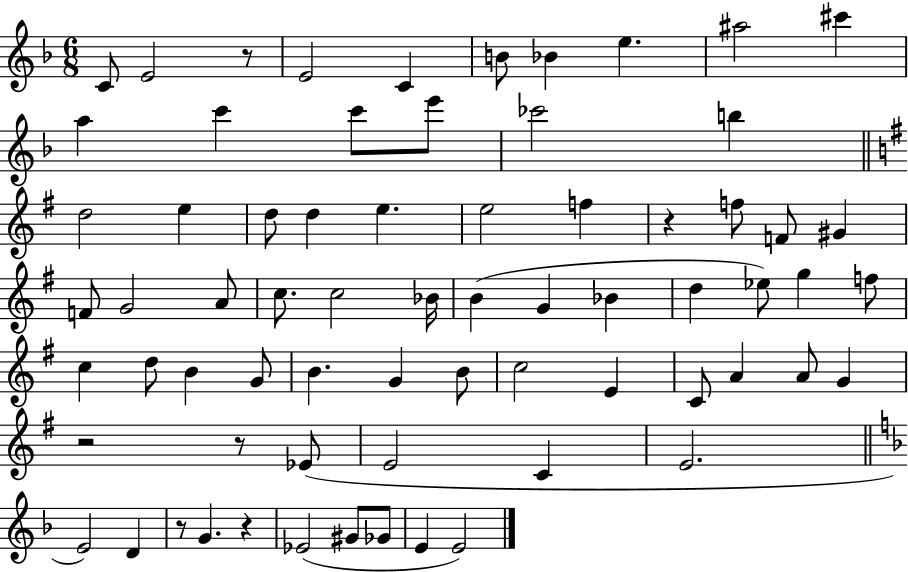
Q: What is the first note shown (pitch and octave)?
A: C4